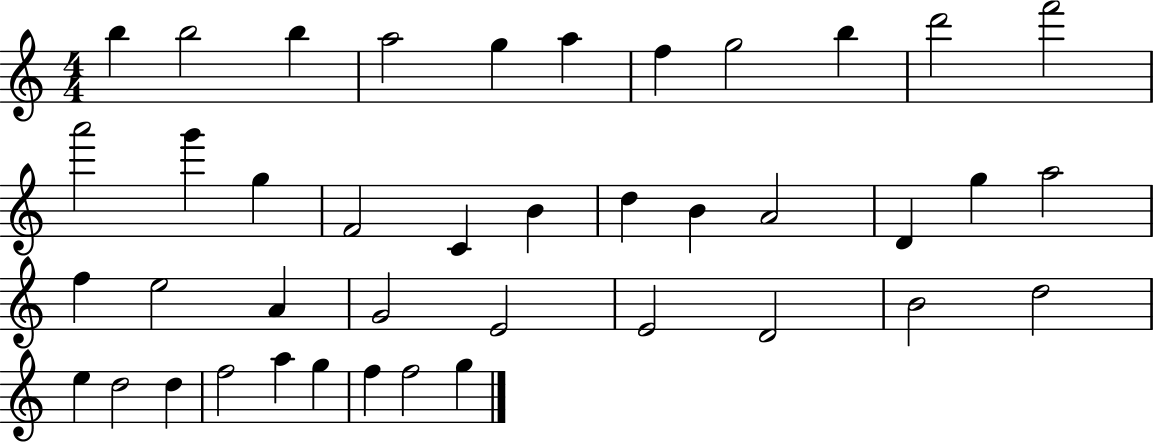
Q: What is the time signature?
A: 4/4